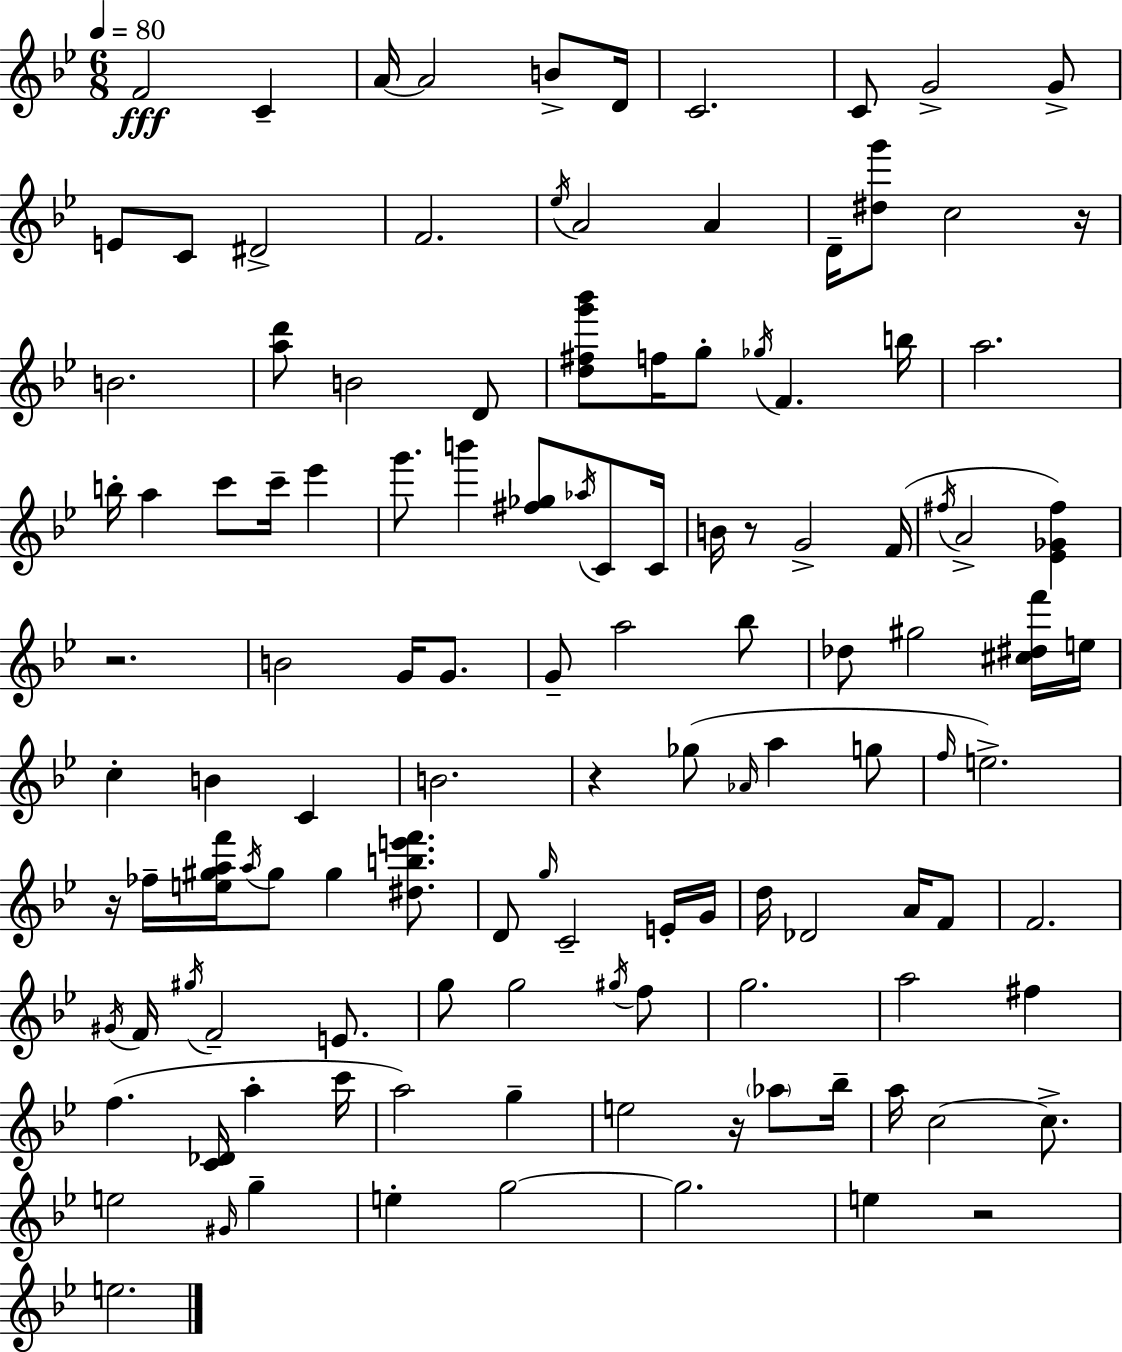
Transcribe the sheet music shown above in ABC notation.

X:1
T:
M:6/8
L:1/8
Q:1/4=80
K:Bb
!fff!F4 !tenuto!C2 | A/2- A4 !accent!=B D/2 | C6 | C !accent!G4 !accent!G |
=E C !accent!^D4 | F6 | {/e/2} A4 A2 | !tenuto!D/2 [^dg'] c4 z/2 |
=B6 | [ad'] =B4 D | [d^fg'b'] =f/2 .g {/_g/2} =F3 =b/2 | a6 |
.=b/2 a2 c' !tenuto!c'/2 e'2 | g'3/2 =b'2 [^f_g] {/_a/2} C C/2 | =B/2 z !accent!G4 (F/2 | {/^f/2} !accent!A4 [E_G^f]2) |
z6 | =B4 G/2 G3/2 | !tenuto!G a4 b | _d ^g4 [^c^df']/2 =e/2 |
.c2 =B2 C2 | =B6 | z2 (_g {_A/2} =a2 =g | {f/2} !accent!=e6) |
z/2 !tenuto!_f/2 [=e^ga=f']/2 {/a/2} ^g ^g2 [^d=b=e'=f']3/2 | D {g/2} !tenuto!C4 .=E/2 G/2 | d/2 _D4 A/2 F | F6 |
{/^G/2} F/2 {/^g/2} !tenuto!F4 =E3/2 | g g4 {/^g/2} f | g6 | a4 ^f2 |
(f3 [C_D]/2 .a2 c'/2 | a4) !tenuto!g2 | =e4 z/2 _a !tenuto!b/2 | a/2 c4- !accent!c3/2 |
=e4 {^G/2} !tenuto!=g2 | .=e2 g4- | g6 | =e2 z4 |
=e6 |]